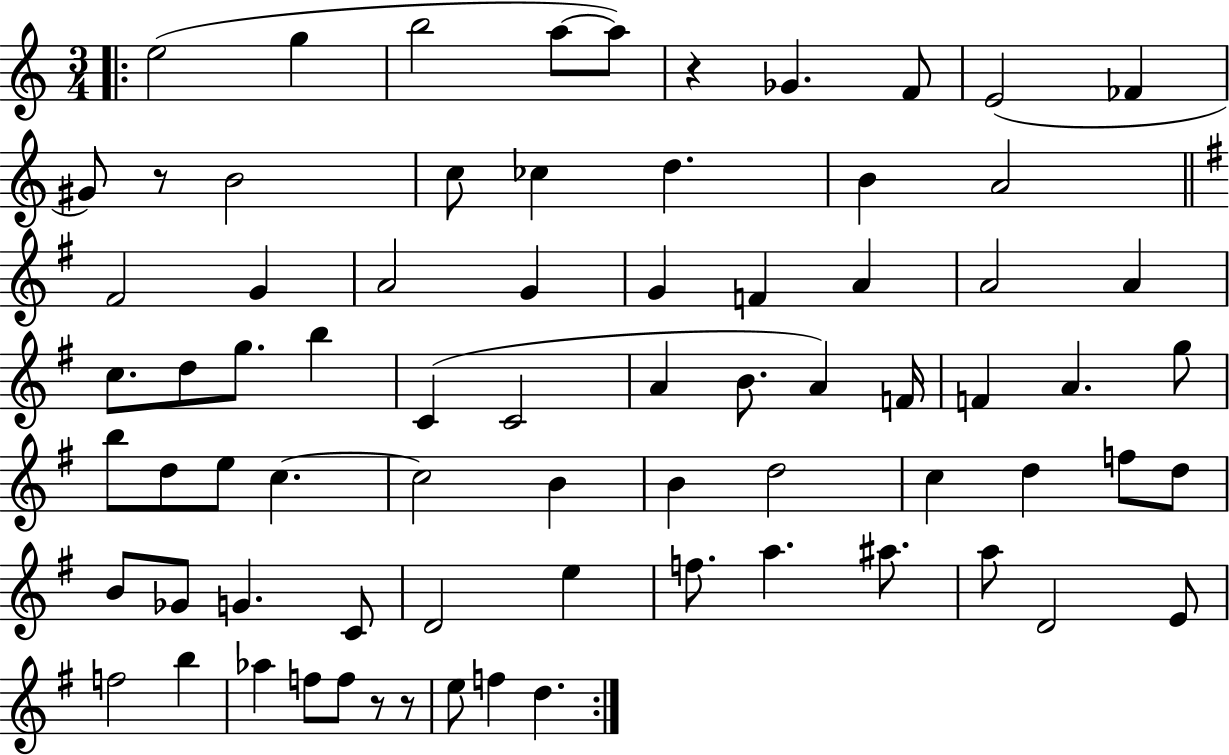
{
  \clef treble
  \numericTimeSignature
  \time 3/4
  \key c \major
  \repeat volta 2 { \bar ".|:" e''2( g''4 | b''2 a''8~ a''8) | r4 ges'4. f'8 | e'2( fes'4 | \break gis'8) r8 b'2 | c''8 ces''4 d''4. | b'4 a'2 | \bar "||" \break \key e \minor fis'2 g'4 | a'2 g'4 | g'4 f'4 a'4 | a'2 a'4 | \break c''8. d''8 g''8. b''4 | c'4( c'2 | a'4 b'8. a'4) f'16 | f'4 a'4. g''8 | \break b''8 d''8 e''8 c''4.~ | c''2 b'4 | b'4 d''2 | c''4 d''4 f''8 d''8 | \break b'8 ges'8 g'4. c'8 | d'2 e''4 | f''8. a''4. ais''8. | a''8 d'2 e'8 | \break f''2 b''4 | aes''4 f''8 f''8 r8 r8 | e''8 f''4 d''4. | }
}